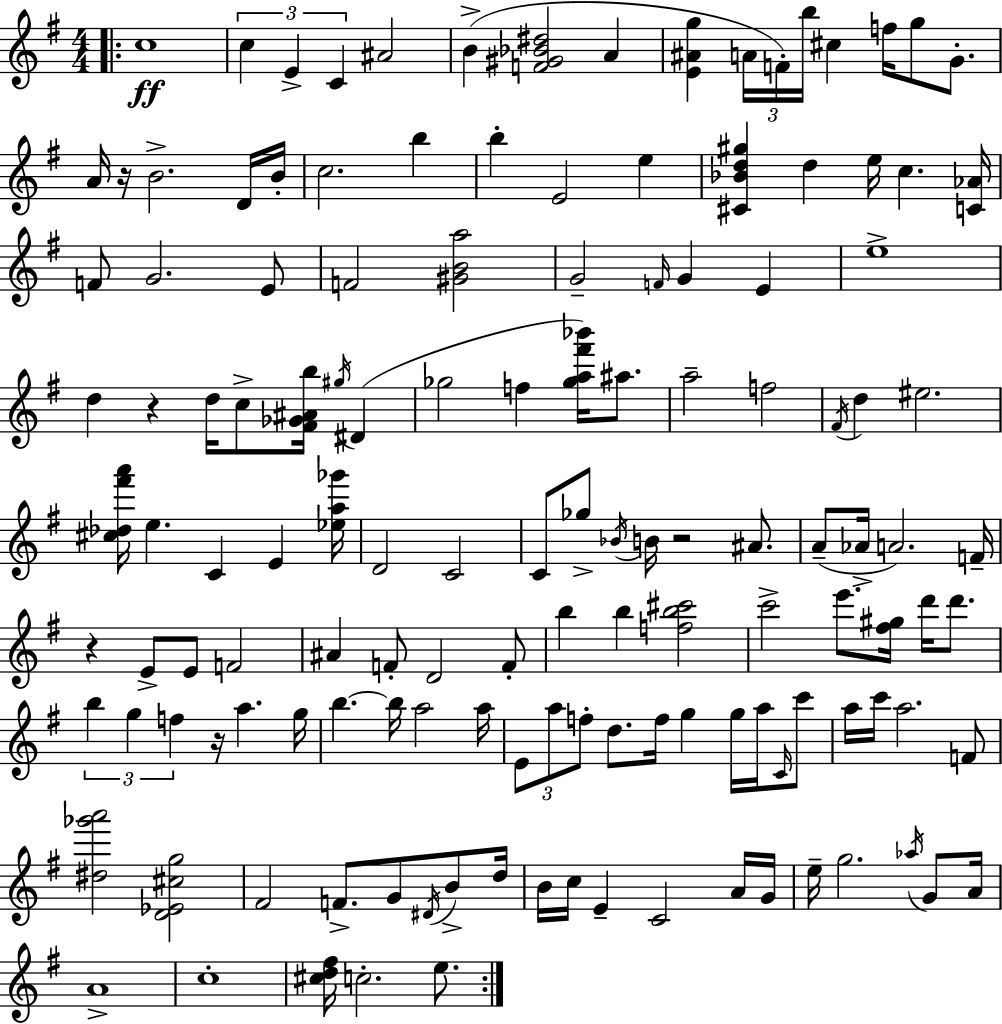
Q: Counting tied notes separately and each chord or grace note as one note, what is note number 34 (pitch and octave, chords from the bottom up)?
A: F4